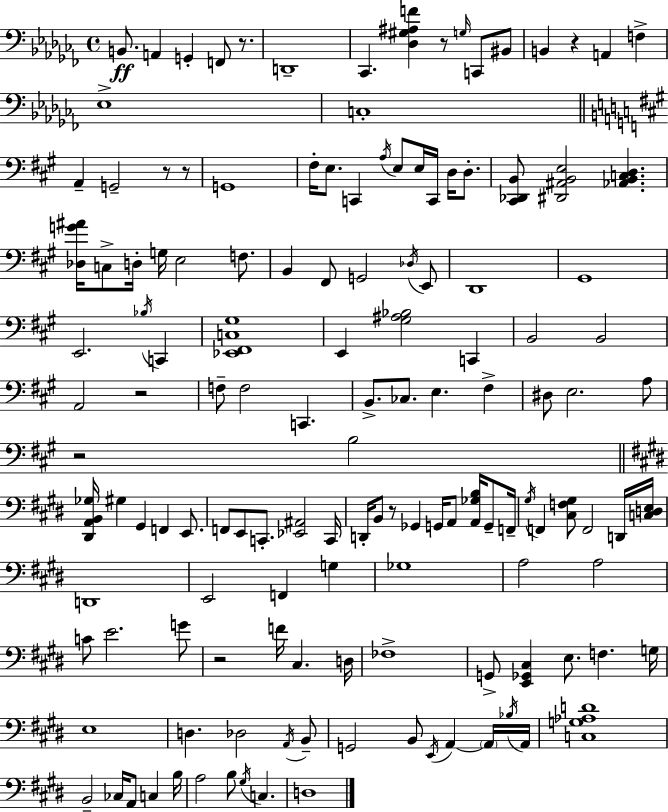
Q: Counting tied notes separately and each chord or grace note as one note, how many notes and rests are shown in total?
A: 139